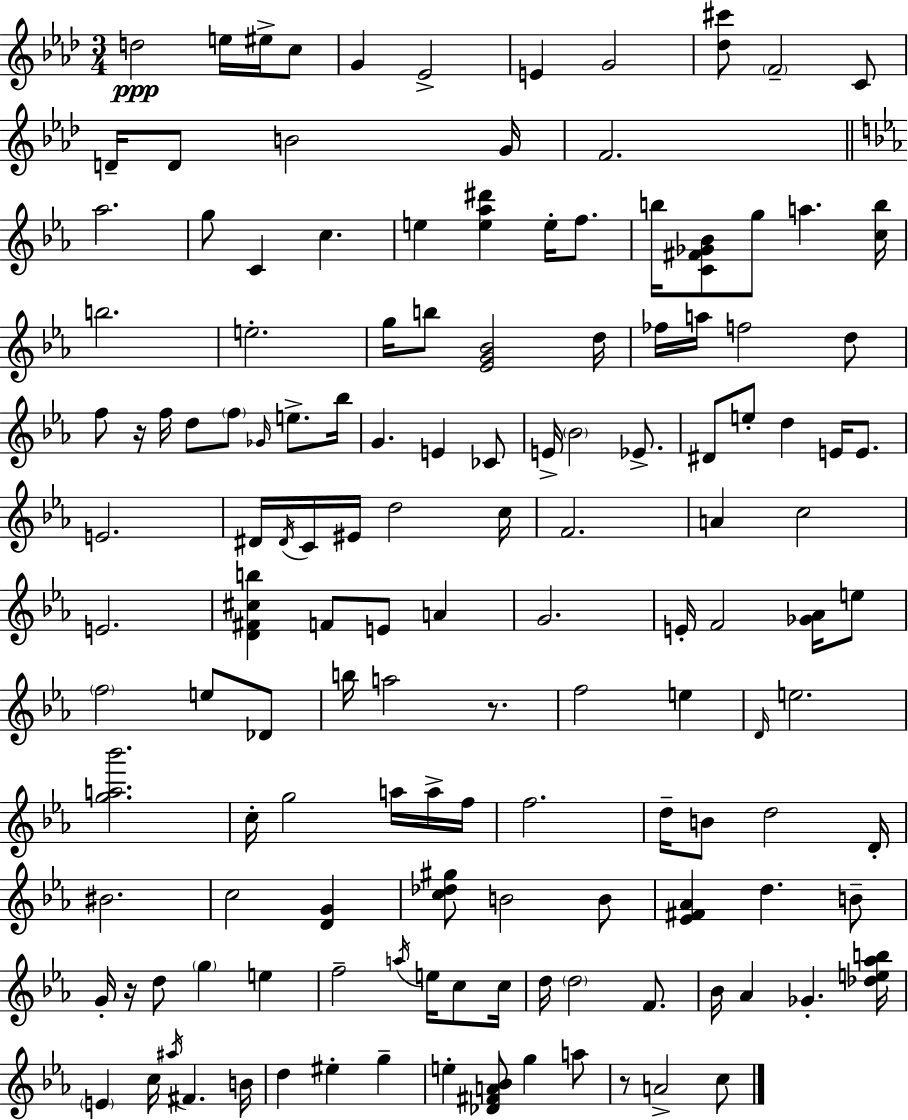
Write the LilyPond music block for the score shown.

{
  \clef treble
  \numericTimeSignature
  \time 3/4
  \key aes \major
  d''2\ppp e''16 eis''16-> c''8 | g'4 ees'2-> | e'4 g'2 | <des'' cis'''>8 \parenthesize f'2-- c'8 | \break d'16-- d'8 b'2 g'16 | f'2. | \bar "||" \break \key c \minor aes''2. | g''8 c'4 c''4. | e''4 <e'' aes'' dis'''>4 e''16-. f''8. | b''16 <c' fis' ges' bes'>8 g''8 a''4. <c'' b''>16 | \break b''2. | e''2.-. | g''16 b''8 <ees' g' bes'>2 d''16 | fes''16 a''16 f''2 d''8 | \break f''8 r16 f''16 d''8 \parenthesize f''8 \grace { ges'16 } e''8.-> bes''16 | g'4. e'4 ces'8 | e'16-> \parenthesize bes'2 ees'8.-> | dis'8 e''8-. d''4 e'16 e'8. | \break e'2. | dis'16 \acciaccatura { dis'16 } c'16 eis'16 d''2 c''16 | f'2. | a'4 c''2 | \break e'2. | <d' fis' cis'' b''>4 f'8 e'8 a'4 | g'2. | e'16-. f'2 <ges' aes'>16 e''8 | \break \parenthesize f''2 e''8 des'8 | b''16 a''2 r8. | f''2 e''4 | \grace { d'16 } e''2. | \break <g'' a'' bes'''>2. | c''16-. g''2 a''16 a''16-> f''16 | f''2. | d''16-- b'8 d''2 d'16-. | \break bis'2. | c''2 <d' g'>4 | <c'' des'' gis''>8 b'2 b'8 | <ees' fis' aes'>4 d''4. b'8-- | \break g'16-. r16 d''8 \parenthesize g''4 e''4 | f''2-- \acciaccatura { a''16 } e''16 c''8 c''16 | d''16 \parenthesize d''2 f'8. | bes'16 aes'4 ges'4.-. <des'' e'' aes'' b''>16 | \break \parenthesize e'4 c''16 \acciaccatura { ais''16 } fis'4. b'16 | d''4 eis''4-. g''4-- | e''4-. <des' fis' a' bes'>8 g''4 a''8 | r8 a'2-> c''8 | \break \bar "|."
}